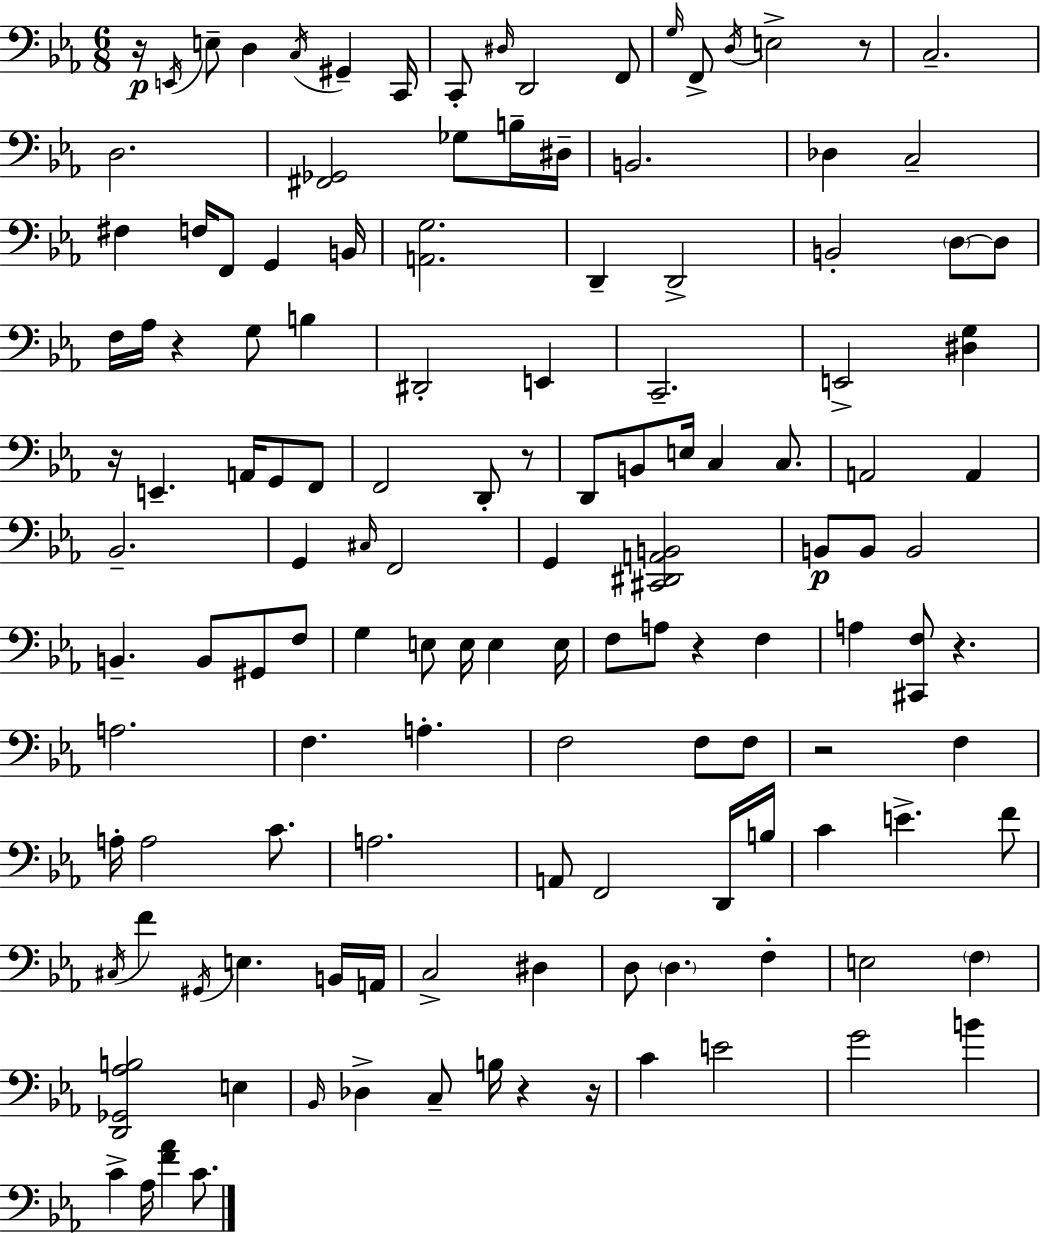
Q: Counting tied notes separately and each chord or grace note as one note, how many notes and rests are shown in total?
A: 134